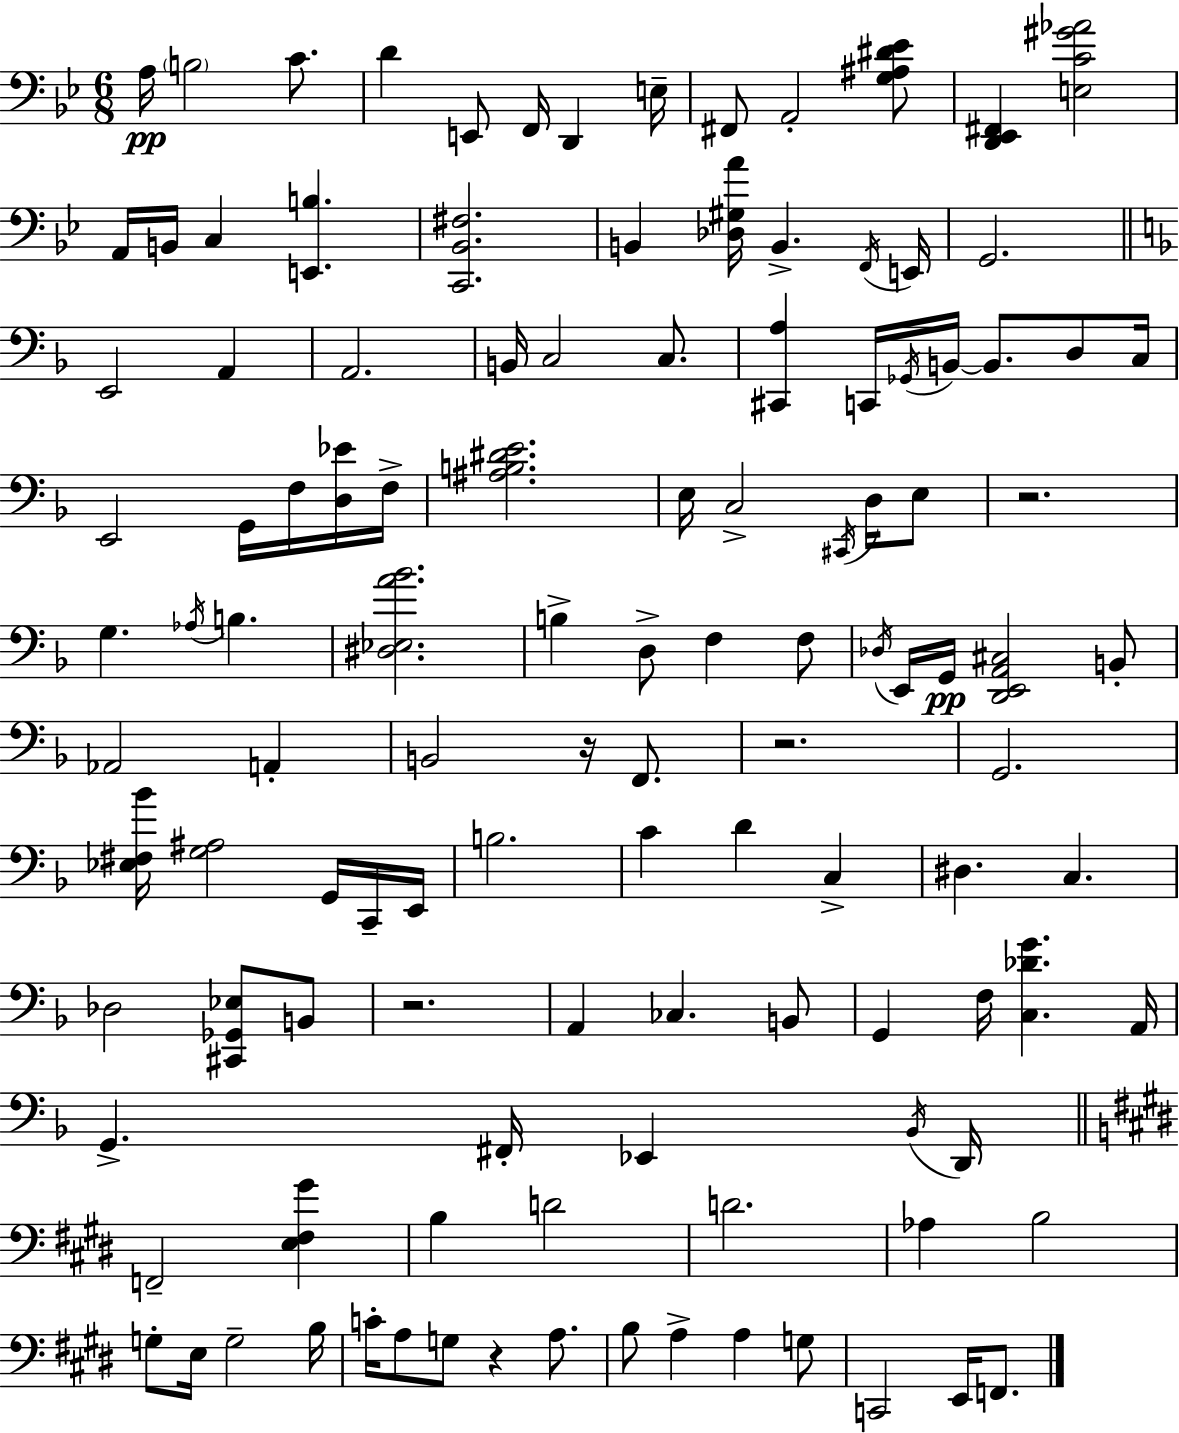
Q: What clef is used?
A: bass